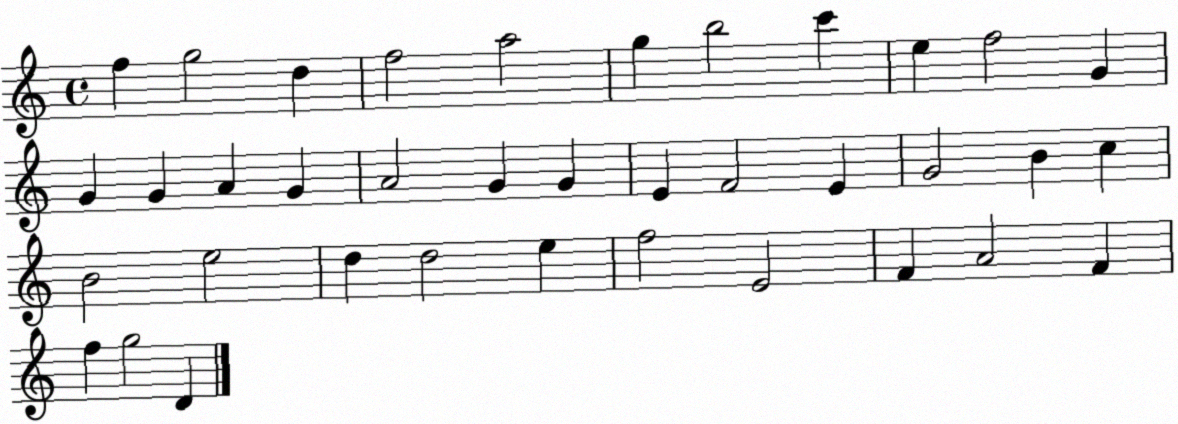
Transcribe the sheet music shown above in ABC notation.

X:1
T:
M:C
L:1/8
K:C
f2 g4 d2 | f4 a4 | g2 b4 c'2 | e2 f4 G2 |
G2 G2 A2 G2 | A4 G2 G2 | E2 F4 E2 | G4 B2 c2 |
B4 e4 | d2 d4 e2 | f4 E4 | F2 A4 F2 |
f2 g4 D2 |]